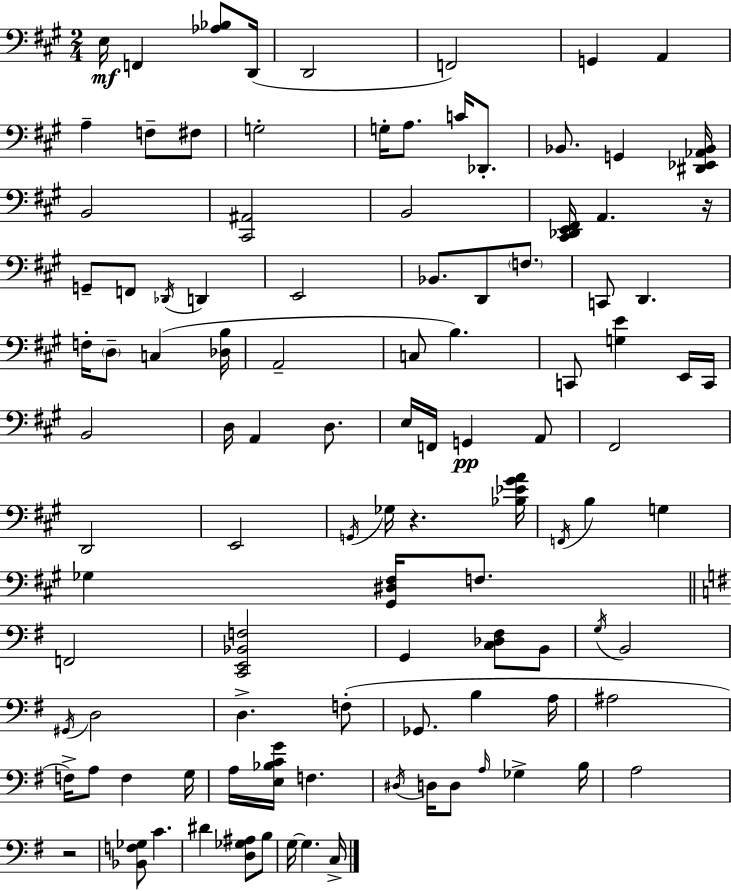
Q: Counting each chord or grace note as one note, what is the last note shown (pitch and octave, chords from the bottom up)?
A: C3